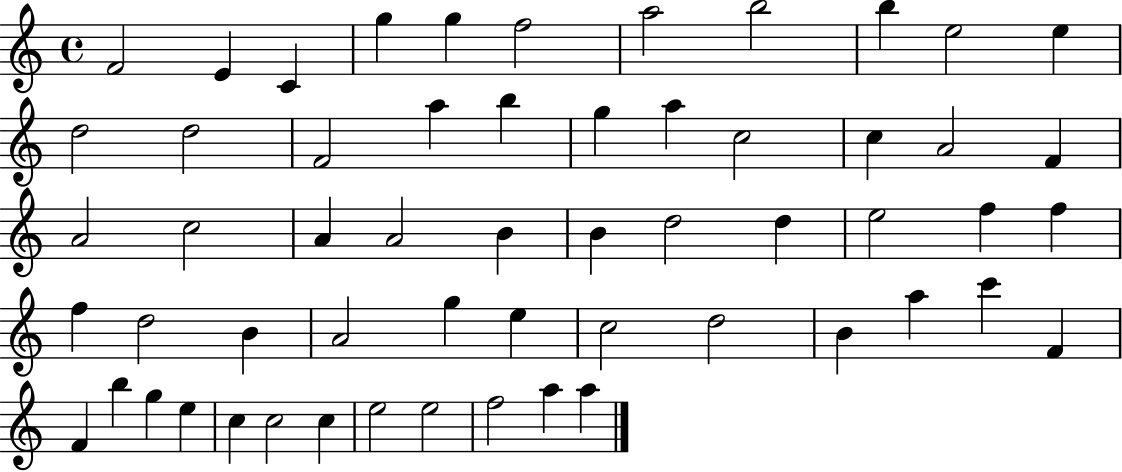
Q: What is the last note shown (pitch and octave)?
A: A5